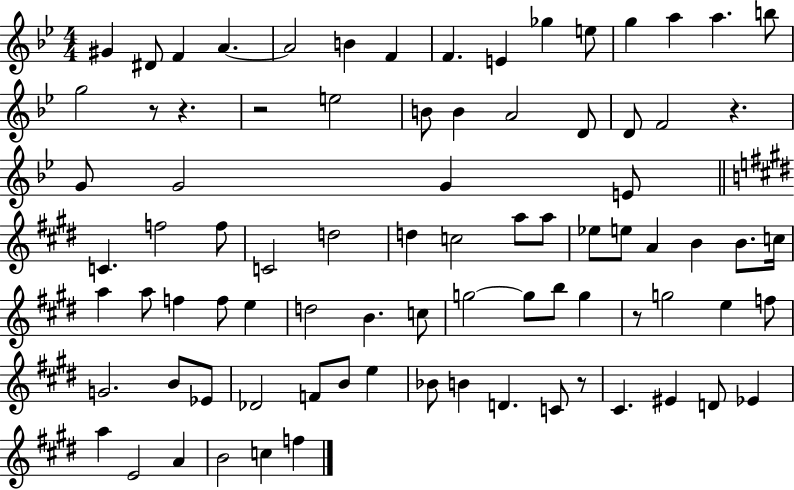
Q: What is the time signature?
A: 4/4